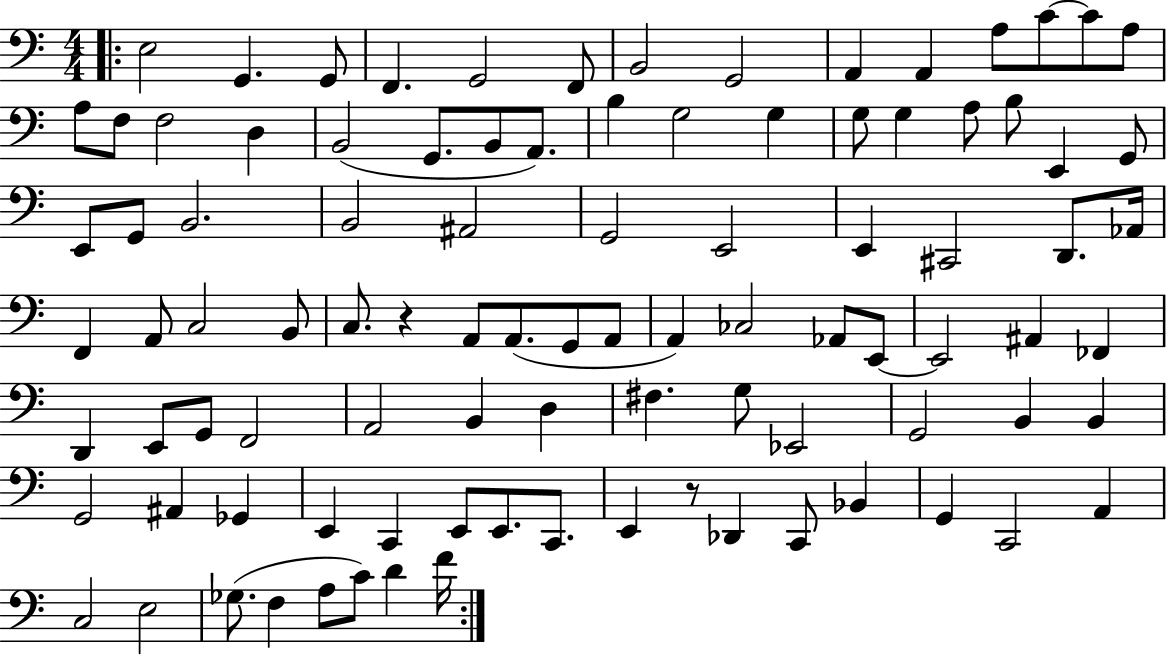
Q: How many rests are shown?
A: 2